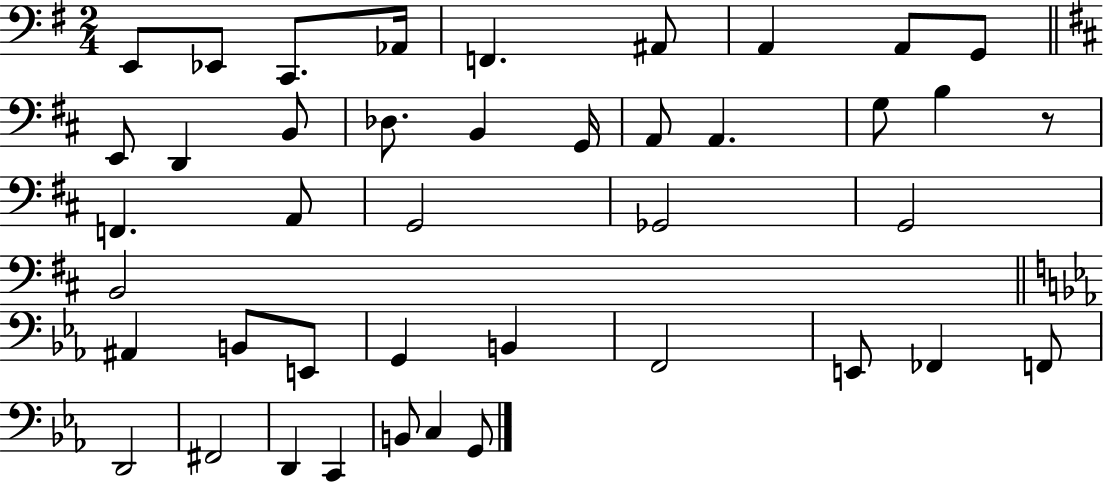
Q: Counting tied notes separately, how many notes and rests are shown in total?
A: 42